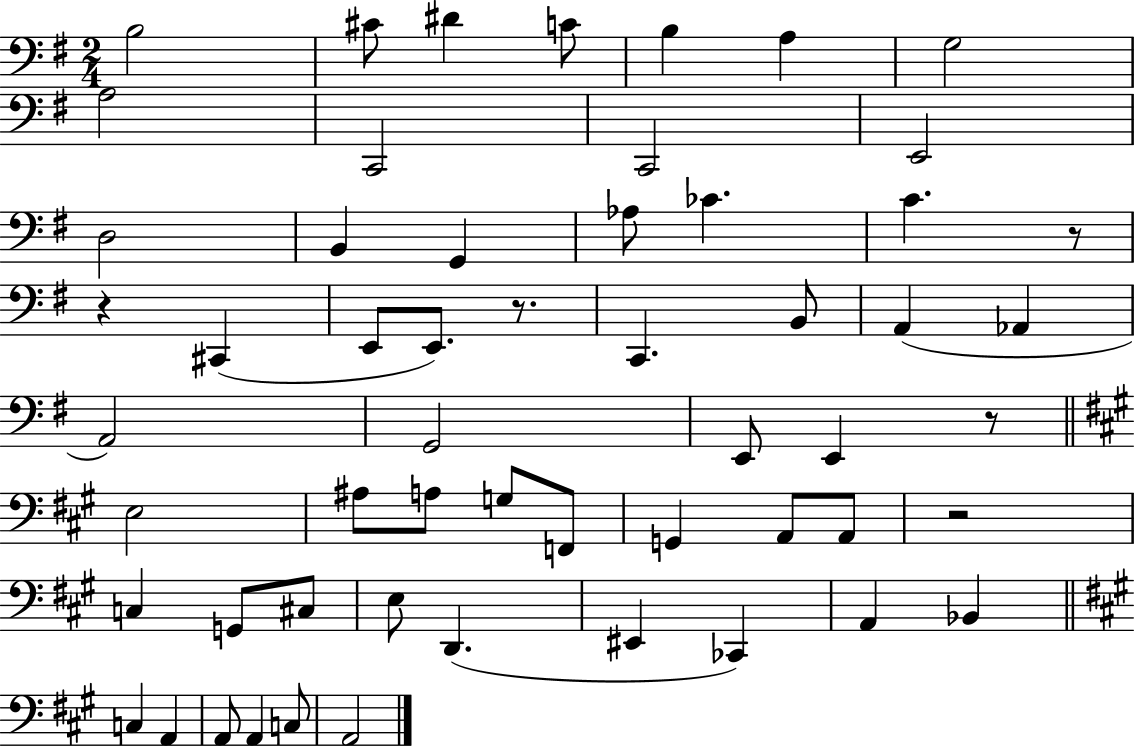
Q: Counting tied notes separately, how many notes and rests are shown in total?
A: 56